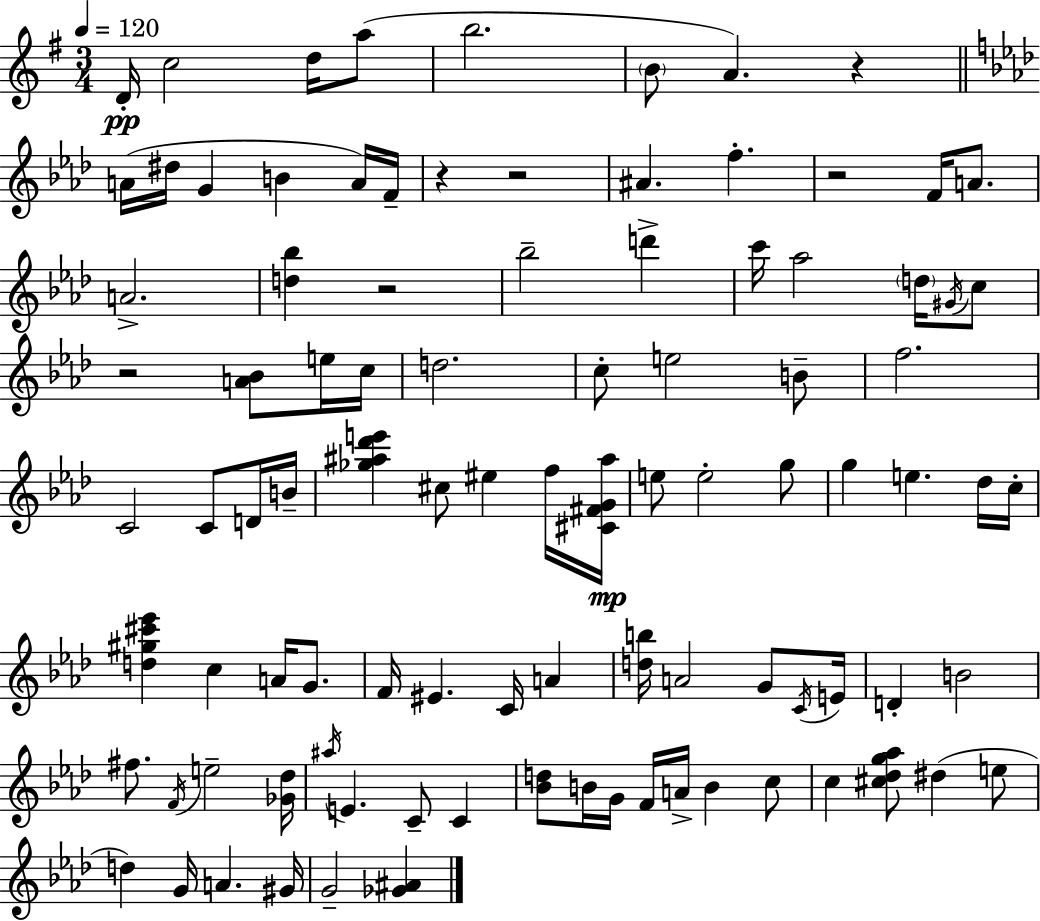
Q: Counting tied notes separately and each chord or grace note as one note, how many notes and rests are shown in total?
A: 96